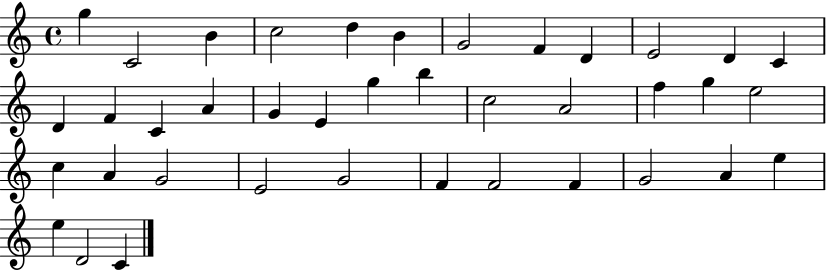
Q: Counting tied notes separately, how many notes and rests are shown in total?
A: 39